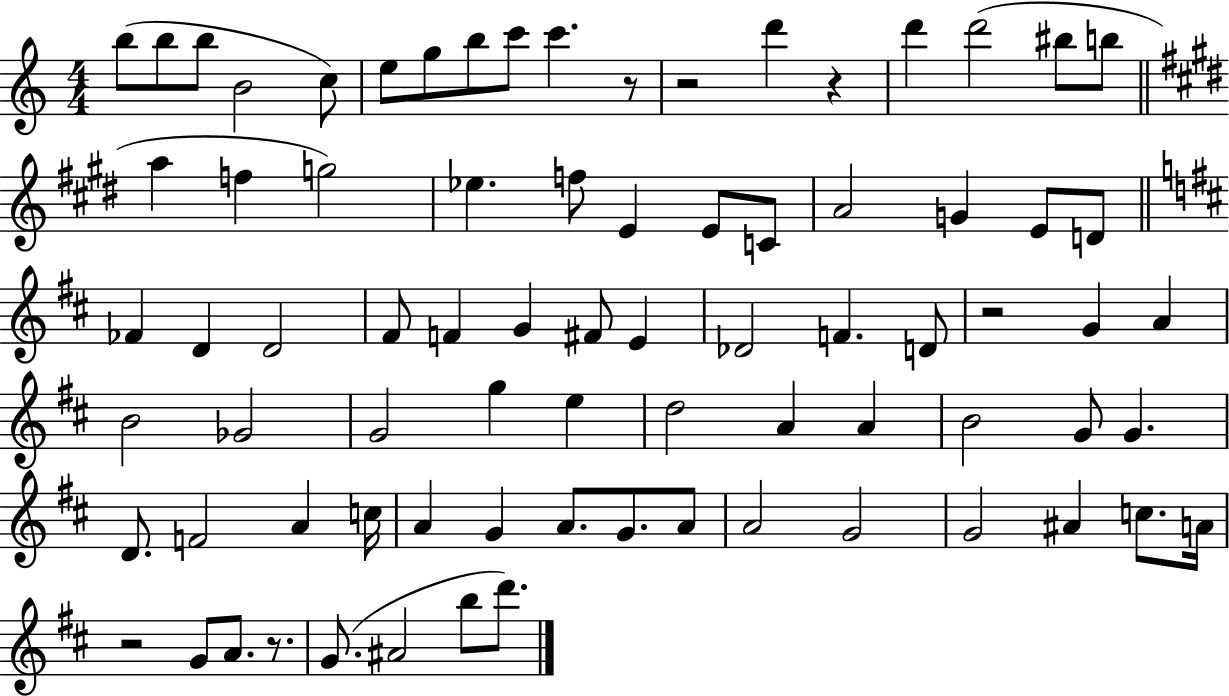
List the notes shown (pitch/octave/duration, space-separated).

B5/e B5/e B5/e B4/h C5/e E5/e G5/e B5/e C6/e C6/q. R/e R/h D6/q R/q D6/q D6/h B#5/e B5/e A5/q F5/q G5/h Eb5/q. F5/e E4/q E4/e C4/e A4/h G4/q E4/e D4/e Fb4/q D4/q D4/h F#4/e F4/q G4/q F#4/e E4/q Db4/h F4/q. D4/e R/h G4/q A4/q B4/h Gb4/h G4/h G5/q E5/q D5/h A4/q A4/q B4/h G4/e G4/q. D4/e. F4/h A4/q C5/s A4/q G4/q A4/e. G4/e. A4/e A4/h G4/h G4/h A#4/q C5/e. A4/s R/h G4/e A4/e. R/e. G4/e. A#4/h B5/e D6/e.